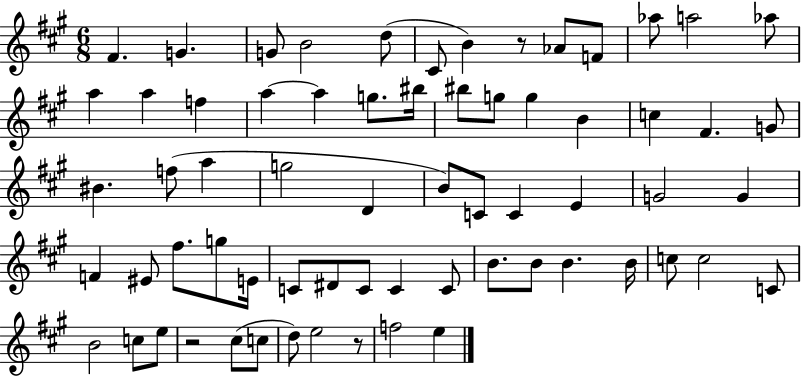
{
  \clef treble
  \numericTimeSignature
  \time 6/8
  \key a \major
  fis'4. g'4. | g'8 b'2 d''8( | cis'8 b'4) r8 aes'8 f'8 | aes''8 a''2 aes''8 | \break a''4 a''4 f''4 | a''4~ a''4 g''8. bis''16 | bis''8 g''8 g''4 b'4 | c''4 fis'4. g'8 | \break bis'4. f''8( a''4 | g''2 d'4 | b'8) c'8 c'4 e'4 | g'2 g'4 | \break f'4 eis'8 fis''8. g''8 e'16 | c'8 dis'8 c'8 c'4 c'8 | b'8. b'8 b'4. b'16 | c''8 c''2 c'8 | \break b'2 c''8 e''8 | r2 cis''8( c''8 | d''8) e''2 r8 | f''2 e''4 | \break \bar "|."
}